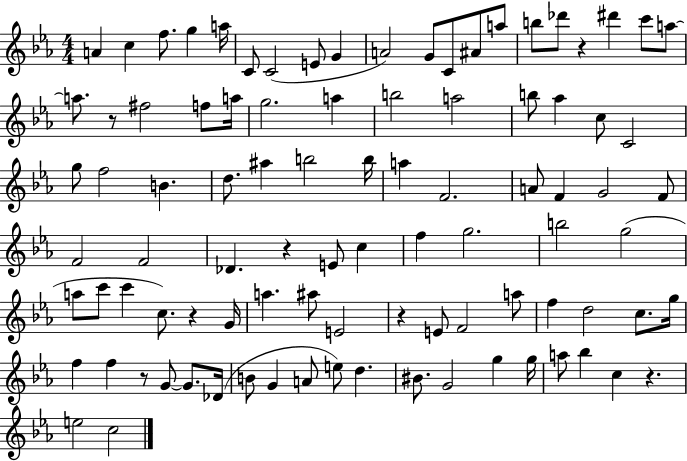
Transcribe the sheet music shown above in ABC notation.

X:1
T:
M:4/4
L:1/8
K:Eb
=A2 c2 f3/2 g2 =a/2 | C (C4 =E G2 | =A4) G C ^A =a | =b _d' z2 ^d'2 c' =a- |
=a3/2 z ^f4 =f =a/2 | g6 =a2 | =b4 =a4 | =b a2 c C4 |
g f4 =B3 | d3/2 ^a2 =b4 =b/2 | =a2 F6 | =A F2 G4 F |
F4 F4 | _D3 z2 =E c2 | f2 g6 | =b4 (g4 |
=a c' c'2 c3/2) z2 G/2 | =a3 ^a =E4 | z2 =E F4 =a | f2 d4 c3/2 g/2 |
f2 f2 z G- G3/2 (_D/2 | =B G2 =A =e) d3 | ^B3/2 G4 g2 g/2 | =a b2 c2 z3 |
=e4 c4 |]